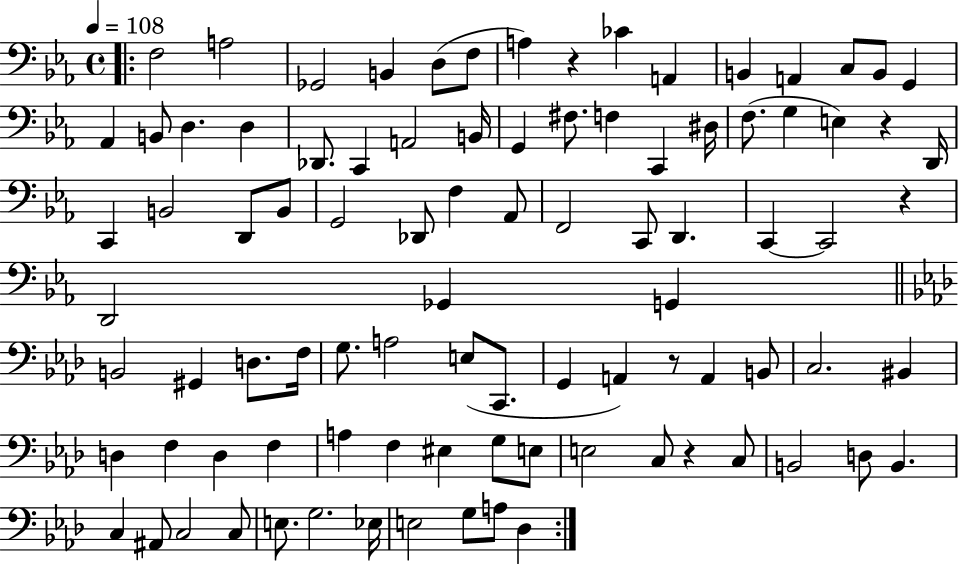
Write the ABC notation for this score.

X:1
T:
M:C
L:1/8
Q:1/4=108
K:Eb clef=bass
|: F,4 =A,4 | _G,,4 =B,,2 (D, F, | =A,2) z2 _C2 =A,,2 | =B,,2 =A,,2 C, =B,, G,,2 |
A,,2 =B,, D,3 D,2 | _D,,3/2 C,,2 =A,,4 =B,,/2 | G,,2 ^F,3/2 =F,2 C,,2 ^D,/2 | (F,3/2 G,2 =E,2) z2 D,,/2 |
C,,2 =B,,4 D,, =B,, | G,,4 _D,, F,2 A,, | F,,4 C,, D,,3 | C,,2- C,,4 z2 |
D,,4 _G,,2 =G,,2 ||
K:Ab clef=bass
=B,,4 ^G,,2 =D,3/2 F,/2 | G,3/2 =A,4 (=E, C,,3/2 | G,,2 =A,,2) z =A,,2 =B,, | C,6 ^B,,2 |
=D,2 F,2 =D,2 F,2 | =A,2 F,2 ^E,2 G, =E, | =E,4 C, z2 C, | =B,,4 =D, =B,,3 |
C,2 ^A,, C,4 C, | =E,3/2 G,6 _E,/2 | =E,4 G, =A, D,2 :|